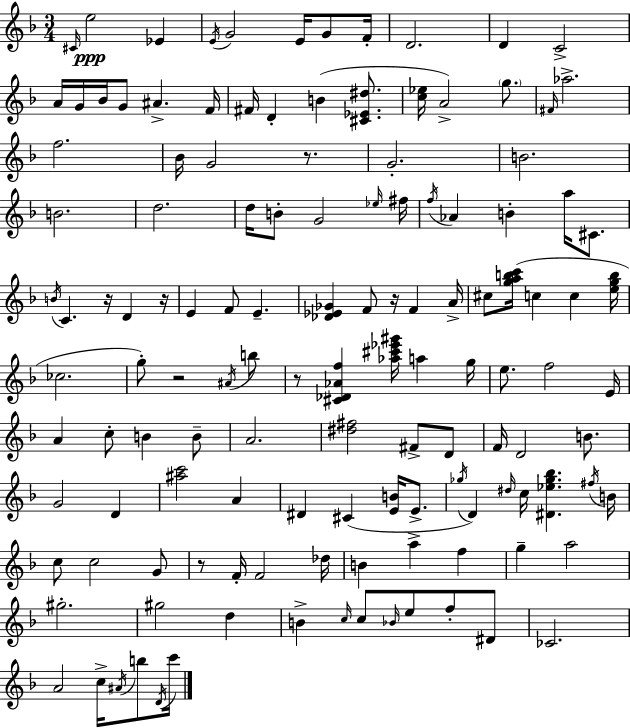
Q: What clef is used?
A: treble